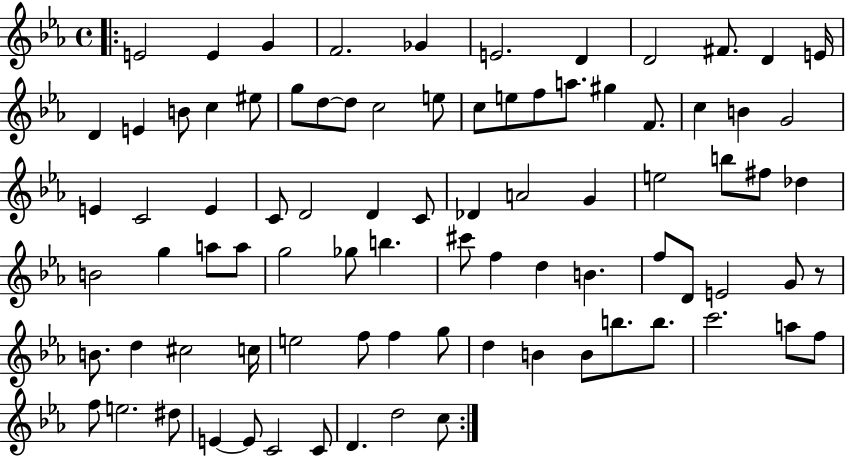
{
  \clef treble
  \time 4/4
  \defaultTimeSignature
  \key ees \major
  \repeat volta 2 { \bar ".|:" e'2 e'4 g'4 | f'2. ges'4 | e'2. d'4 | d'2 fis'8. d'4 e'16 | \break d'4 e'4 b'8 c''4 eis''8 | g''8 d''8~ d''8 c''2 e''8 | c''8 e''8 f''8 a''8. gis''4 f'8. | c''4 b'4 g'2 | \break e'4 c'2 e'4 | c'8 d'2 d'4 c'8 | des'4 a'2 g'4 | e''2 b''8 fis''8 des''4 | \break b'2 g''4 a''8 a''8 | g''2 ges''8 b''4. | cis'''8 f''4 d''4 b'4. | f''8 d'8 e'2 g'8 r8 | \break b'8. d''4 cis''2 c''16 | e''2 f''8 f''4 g''8 | d''4 b'4 b'8 b''8. b''8. | c'''2. a''8 f''8 | \break f''8 e''2. dis''8 | e'4~ e'8 c'2 c'8 | d'4. d''2 c''8 | }
}